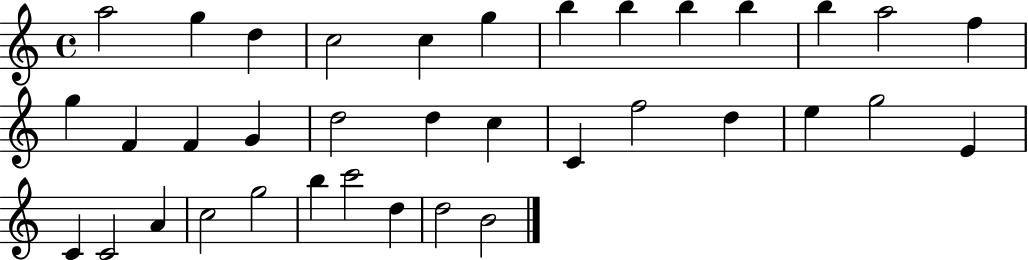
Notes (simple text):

A5/h G5/q D5/q C5/h C5/q G5/q B5/q B5/q B5/q B5/q B5/q A5/h F5/q G5/q F4/q F4/q G4/q D5/h D5/q C5/q C4/q F5/h D5/q E5/q G5/h E4/q C4/q C4/h A4/q C5/h G5/h B5/q C6/h D5/q D5/h B4/h